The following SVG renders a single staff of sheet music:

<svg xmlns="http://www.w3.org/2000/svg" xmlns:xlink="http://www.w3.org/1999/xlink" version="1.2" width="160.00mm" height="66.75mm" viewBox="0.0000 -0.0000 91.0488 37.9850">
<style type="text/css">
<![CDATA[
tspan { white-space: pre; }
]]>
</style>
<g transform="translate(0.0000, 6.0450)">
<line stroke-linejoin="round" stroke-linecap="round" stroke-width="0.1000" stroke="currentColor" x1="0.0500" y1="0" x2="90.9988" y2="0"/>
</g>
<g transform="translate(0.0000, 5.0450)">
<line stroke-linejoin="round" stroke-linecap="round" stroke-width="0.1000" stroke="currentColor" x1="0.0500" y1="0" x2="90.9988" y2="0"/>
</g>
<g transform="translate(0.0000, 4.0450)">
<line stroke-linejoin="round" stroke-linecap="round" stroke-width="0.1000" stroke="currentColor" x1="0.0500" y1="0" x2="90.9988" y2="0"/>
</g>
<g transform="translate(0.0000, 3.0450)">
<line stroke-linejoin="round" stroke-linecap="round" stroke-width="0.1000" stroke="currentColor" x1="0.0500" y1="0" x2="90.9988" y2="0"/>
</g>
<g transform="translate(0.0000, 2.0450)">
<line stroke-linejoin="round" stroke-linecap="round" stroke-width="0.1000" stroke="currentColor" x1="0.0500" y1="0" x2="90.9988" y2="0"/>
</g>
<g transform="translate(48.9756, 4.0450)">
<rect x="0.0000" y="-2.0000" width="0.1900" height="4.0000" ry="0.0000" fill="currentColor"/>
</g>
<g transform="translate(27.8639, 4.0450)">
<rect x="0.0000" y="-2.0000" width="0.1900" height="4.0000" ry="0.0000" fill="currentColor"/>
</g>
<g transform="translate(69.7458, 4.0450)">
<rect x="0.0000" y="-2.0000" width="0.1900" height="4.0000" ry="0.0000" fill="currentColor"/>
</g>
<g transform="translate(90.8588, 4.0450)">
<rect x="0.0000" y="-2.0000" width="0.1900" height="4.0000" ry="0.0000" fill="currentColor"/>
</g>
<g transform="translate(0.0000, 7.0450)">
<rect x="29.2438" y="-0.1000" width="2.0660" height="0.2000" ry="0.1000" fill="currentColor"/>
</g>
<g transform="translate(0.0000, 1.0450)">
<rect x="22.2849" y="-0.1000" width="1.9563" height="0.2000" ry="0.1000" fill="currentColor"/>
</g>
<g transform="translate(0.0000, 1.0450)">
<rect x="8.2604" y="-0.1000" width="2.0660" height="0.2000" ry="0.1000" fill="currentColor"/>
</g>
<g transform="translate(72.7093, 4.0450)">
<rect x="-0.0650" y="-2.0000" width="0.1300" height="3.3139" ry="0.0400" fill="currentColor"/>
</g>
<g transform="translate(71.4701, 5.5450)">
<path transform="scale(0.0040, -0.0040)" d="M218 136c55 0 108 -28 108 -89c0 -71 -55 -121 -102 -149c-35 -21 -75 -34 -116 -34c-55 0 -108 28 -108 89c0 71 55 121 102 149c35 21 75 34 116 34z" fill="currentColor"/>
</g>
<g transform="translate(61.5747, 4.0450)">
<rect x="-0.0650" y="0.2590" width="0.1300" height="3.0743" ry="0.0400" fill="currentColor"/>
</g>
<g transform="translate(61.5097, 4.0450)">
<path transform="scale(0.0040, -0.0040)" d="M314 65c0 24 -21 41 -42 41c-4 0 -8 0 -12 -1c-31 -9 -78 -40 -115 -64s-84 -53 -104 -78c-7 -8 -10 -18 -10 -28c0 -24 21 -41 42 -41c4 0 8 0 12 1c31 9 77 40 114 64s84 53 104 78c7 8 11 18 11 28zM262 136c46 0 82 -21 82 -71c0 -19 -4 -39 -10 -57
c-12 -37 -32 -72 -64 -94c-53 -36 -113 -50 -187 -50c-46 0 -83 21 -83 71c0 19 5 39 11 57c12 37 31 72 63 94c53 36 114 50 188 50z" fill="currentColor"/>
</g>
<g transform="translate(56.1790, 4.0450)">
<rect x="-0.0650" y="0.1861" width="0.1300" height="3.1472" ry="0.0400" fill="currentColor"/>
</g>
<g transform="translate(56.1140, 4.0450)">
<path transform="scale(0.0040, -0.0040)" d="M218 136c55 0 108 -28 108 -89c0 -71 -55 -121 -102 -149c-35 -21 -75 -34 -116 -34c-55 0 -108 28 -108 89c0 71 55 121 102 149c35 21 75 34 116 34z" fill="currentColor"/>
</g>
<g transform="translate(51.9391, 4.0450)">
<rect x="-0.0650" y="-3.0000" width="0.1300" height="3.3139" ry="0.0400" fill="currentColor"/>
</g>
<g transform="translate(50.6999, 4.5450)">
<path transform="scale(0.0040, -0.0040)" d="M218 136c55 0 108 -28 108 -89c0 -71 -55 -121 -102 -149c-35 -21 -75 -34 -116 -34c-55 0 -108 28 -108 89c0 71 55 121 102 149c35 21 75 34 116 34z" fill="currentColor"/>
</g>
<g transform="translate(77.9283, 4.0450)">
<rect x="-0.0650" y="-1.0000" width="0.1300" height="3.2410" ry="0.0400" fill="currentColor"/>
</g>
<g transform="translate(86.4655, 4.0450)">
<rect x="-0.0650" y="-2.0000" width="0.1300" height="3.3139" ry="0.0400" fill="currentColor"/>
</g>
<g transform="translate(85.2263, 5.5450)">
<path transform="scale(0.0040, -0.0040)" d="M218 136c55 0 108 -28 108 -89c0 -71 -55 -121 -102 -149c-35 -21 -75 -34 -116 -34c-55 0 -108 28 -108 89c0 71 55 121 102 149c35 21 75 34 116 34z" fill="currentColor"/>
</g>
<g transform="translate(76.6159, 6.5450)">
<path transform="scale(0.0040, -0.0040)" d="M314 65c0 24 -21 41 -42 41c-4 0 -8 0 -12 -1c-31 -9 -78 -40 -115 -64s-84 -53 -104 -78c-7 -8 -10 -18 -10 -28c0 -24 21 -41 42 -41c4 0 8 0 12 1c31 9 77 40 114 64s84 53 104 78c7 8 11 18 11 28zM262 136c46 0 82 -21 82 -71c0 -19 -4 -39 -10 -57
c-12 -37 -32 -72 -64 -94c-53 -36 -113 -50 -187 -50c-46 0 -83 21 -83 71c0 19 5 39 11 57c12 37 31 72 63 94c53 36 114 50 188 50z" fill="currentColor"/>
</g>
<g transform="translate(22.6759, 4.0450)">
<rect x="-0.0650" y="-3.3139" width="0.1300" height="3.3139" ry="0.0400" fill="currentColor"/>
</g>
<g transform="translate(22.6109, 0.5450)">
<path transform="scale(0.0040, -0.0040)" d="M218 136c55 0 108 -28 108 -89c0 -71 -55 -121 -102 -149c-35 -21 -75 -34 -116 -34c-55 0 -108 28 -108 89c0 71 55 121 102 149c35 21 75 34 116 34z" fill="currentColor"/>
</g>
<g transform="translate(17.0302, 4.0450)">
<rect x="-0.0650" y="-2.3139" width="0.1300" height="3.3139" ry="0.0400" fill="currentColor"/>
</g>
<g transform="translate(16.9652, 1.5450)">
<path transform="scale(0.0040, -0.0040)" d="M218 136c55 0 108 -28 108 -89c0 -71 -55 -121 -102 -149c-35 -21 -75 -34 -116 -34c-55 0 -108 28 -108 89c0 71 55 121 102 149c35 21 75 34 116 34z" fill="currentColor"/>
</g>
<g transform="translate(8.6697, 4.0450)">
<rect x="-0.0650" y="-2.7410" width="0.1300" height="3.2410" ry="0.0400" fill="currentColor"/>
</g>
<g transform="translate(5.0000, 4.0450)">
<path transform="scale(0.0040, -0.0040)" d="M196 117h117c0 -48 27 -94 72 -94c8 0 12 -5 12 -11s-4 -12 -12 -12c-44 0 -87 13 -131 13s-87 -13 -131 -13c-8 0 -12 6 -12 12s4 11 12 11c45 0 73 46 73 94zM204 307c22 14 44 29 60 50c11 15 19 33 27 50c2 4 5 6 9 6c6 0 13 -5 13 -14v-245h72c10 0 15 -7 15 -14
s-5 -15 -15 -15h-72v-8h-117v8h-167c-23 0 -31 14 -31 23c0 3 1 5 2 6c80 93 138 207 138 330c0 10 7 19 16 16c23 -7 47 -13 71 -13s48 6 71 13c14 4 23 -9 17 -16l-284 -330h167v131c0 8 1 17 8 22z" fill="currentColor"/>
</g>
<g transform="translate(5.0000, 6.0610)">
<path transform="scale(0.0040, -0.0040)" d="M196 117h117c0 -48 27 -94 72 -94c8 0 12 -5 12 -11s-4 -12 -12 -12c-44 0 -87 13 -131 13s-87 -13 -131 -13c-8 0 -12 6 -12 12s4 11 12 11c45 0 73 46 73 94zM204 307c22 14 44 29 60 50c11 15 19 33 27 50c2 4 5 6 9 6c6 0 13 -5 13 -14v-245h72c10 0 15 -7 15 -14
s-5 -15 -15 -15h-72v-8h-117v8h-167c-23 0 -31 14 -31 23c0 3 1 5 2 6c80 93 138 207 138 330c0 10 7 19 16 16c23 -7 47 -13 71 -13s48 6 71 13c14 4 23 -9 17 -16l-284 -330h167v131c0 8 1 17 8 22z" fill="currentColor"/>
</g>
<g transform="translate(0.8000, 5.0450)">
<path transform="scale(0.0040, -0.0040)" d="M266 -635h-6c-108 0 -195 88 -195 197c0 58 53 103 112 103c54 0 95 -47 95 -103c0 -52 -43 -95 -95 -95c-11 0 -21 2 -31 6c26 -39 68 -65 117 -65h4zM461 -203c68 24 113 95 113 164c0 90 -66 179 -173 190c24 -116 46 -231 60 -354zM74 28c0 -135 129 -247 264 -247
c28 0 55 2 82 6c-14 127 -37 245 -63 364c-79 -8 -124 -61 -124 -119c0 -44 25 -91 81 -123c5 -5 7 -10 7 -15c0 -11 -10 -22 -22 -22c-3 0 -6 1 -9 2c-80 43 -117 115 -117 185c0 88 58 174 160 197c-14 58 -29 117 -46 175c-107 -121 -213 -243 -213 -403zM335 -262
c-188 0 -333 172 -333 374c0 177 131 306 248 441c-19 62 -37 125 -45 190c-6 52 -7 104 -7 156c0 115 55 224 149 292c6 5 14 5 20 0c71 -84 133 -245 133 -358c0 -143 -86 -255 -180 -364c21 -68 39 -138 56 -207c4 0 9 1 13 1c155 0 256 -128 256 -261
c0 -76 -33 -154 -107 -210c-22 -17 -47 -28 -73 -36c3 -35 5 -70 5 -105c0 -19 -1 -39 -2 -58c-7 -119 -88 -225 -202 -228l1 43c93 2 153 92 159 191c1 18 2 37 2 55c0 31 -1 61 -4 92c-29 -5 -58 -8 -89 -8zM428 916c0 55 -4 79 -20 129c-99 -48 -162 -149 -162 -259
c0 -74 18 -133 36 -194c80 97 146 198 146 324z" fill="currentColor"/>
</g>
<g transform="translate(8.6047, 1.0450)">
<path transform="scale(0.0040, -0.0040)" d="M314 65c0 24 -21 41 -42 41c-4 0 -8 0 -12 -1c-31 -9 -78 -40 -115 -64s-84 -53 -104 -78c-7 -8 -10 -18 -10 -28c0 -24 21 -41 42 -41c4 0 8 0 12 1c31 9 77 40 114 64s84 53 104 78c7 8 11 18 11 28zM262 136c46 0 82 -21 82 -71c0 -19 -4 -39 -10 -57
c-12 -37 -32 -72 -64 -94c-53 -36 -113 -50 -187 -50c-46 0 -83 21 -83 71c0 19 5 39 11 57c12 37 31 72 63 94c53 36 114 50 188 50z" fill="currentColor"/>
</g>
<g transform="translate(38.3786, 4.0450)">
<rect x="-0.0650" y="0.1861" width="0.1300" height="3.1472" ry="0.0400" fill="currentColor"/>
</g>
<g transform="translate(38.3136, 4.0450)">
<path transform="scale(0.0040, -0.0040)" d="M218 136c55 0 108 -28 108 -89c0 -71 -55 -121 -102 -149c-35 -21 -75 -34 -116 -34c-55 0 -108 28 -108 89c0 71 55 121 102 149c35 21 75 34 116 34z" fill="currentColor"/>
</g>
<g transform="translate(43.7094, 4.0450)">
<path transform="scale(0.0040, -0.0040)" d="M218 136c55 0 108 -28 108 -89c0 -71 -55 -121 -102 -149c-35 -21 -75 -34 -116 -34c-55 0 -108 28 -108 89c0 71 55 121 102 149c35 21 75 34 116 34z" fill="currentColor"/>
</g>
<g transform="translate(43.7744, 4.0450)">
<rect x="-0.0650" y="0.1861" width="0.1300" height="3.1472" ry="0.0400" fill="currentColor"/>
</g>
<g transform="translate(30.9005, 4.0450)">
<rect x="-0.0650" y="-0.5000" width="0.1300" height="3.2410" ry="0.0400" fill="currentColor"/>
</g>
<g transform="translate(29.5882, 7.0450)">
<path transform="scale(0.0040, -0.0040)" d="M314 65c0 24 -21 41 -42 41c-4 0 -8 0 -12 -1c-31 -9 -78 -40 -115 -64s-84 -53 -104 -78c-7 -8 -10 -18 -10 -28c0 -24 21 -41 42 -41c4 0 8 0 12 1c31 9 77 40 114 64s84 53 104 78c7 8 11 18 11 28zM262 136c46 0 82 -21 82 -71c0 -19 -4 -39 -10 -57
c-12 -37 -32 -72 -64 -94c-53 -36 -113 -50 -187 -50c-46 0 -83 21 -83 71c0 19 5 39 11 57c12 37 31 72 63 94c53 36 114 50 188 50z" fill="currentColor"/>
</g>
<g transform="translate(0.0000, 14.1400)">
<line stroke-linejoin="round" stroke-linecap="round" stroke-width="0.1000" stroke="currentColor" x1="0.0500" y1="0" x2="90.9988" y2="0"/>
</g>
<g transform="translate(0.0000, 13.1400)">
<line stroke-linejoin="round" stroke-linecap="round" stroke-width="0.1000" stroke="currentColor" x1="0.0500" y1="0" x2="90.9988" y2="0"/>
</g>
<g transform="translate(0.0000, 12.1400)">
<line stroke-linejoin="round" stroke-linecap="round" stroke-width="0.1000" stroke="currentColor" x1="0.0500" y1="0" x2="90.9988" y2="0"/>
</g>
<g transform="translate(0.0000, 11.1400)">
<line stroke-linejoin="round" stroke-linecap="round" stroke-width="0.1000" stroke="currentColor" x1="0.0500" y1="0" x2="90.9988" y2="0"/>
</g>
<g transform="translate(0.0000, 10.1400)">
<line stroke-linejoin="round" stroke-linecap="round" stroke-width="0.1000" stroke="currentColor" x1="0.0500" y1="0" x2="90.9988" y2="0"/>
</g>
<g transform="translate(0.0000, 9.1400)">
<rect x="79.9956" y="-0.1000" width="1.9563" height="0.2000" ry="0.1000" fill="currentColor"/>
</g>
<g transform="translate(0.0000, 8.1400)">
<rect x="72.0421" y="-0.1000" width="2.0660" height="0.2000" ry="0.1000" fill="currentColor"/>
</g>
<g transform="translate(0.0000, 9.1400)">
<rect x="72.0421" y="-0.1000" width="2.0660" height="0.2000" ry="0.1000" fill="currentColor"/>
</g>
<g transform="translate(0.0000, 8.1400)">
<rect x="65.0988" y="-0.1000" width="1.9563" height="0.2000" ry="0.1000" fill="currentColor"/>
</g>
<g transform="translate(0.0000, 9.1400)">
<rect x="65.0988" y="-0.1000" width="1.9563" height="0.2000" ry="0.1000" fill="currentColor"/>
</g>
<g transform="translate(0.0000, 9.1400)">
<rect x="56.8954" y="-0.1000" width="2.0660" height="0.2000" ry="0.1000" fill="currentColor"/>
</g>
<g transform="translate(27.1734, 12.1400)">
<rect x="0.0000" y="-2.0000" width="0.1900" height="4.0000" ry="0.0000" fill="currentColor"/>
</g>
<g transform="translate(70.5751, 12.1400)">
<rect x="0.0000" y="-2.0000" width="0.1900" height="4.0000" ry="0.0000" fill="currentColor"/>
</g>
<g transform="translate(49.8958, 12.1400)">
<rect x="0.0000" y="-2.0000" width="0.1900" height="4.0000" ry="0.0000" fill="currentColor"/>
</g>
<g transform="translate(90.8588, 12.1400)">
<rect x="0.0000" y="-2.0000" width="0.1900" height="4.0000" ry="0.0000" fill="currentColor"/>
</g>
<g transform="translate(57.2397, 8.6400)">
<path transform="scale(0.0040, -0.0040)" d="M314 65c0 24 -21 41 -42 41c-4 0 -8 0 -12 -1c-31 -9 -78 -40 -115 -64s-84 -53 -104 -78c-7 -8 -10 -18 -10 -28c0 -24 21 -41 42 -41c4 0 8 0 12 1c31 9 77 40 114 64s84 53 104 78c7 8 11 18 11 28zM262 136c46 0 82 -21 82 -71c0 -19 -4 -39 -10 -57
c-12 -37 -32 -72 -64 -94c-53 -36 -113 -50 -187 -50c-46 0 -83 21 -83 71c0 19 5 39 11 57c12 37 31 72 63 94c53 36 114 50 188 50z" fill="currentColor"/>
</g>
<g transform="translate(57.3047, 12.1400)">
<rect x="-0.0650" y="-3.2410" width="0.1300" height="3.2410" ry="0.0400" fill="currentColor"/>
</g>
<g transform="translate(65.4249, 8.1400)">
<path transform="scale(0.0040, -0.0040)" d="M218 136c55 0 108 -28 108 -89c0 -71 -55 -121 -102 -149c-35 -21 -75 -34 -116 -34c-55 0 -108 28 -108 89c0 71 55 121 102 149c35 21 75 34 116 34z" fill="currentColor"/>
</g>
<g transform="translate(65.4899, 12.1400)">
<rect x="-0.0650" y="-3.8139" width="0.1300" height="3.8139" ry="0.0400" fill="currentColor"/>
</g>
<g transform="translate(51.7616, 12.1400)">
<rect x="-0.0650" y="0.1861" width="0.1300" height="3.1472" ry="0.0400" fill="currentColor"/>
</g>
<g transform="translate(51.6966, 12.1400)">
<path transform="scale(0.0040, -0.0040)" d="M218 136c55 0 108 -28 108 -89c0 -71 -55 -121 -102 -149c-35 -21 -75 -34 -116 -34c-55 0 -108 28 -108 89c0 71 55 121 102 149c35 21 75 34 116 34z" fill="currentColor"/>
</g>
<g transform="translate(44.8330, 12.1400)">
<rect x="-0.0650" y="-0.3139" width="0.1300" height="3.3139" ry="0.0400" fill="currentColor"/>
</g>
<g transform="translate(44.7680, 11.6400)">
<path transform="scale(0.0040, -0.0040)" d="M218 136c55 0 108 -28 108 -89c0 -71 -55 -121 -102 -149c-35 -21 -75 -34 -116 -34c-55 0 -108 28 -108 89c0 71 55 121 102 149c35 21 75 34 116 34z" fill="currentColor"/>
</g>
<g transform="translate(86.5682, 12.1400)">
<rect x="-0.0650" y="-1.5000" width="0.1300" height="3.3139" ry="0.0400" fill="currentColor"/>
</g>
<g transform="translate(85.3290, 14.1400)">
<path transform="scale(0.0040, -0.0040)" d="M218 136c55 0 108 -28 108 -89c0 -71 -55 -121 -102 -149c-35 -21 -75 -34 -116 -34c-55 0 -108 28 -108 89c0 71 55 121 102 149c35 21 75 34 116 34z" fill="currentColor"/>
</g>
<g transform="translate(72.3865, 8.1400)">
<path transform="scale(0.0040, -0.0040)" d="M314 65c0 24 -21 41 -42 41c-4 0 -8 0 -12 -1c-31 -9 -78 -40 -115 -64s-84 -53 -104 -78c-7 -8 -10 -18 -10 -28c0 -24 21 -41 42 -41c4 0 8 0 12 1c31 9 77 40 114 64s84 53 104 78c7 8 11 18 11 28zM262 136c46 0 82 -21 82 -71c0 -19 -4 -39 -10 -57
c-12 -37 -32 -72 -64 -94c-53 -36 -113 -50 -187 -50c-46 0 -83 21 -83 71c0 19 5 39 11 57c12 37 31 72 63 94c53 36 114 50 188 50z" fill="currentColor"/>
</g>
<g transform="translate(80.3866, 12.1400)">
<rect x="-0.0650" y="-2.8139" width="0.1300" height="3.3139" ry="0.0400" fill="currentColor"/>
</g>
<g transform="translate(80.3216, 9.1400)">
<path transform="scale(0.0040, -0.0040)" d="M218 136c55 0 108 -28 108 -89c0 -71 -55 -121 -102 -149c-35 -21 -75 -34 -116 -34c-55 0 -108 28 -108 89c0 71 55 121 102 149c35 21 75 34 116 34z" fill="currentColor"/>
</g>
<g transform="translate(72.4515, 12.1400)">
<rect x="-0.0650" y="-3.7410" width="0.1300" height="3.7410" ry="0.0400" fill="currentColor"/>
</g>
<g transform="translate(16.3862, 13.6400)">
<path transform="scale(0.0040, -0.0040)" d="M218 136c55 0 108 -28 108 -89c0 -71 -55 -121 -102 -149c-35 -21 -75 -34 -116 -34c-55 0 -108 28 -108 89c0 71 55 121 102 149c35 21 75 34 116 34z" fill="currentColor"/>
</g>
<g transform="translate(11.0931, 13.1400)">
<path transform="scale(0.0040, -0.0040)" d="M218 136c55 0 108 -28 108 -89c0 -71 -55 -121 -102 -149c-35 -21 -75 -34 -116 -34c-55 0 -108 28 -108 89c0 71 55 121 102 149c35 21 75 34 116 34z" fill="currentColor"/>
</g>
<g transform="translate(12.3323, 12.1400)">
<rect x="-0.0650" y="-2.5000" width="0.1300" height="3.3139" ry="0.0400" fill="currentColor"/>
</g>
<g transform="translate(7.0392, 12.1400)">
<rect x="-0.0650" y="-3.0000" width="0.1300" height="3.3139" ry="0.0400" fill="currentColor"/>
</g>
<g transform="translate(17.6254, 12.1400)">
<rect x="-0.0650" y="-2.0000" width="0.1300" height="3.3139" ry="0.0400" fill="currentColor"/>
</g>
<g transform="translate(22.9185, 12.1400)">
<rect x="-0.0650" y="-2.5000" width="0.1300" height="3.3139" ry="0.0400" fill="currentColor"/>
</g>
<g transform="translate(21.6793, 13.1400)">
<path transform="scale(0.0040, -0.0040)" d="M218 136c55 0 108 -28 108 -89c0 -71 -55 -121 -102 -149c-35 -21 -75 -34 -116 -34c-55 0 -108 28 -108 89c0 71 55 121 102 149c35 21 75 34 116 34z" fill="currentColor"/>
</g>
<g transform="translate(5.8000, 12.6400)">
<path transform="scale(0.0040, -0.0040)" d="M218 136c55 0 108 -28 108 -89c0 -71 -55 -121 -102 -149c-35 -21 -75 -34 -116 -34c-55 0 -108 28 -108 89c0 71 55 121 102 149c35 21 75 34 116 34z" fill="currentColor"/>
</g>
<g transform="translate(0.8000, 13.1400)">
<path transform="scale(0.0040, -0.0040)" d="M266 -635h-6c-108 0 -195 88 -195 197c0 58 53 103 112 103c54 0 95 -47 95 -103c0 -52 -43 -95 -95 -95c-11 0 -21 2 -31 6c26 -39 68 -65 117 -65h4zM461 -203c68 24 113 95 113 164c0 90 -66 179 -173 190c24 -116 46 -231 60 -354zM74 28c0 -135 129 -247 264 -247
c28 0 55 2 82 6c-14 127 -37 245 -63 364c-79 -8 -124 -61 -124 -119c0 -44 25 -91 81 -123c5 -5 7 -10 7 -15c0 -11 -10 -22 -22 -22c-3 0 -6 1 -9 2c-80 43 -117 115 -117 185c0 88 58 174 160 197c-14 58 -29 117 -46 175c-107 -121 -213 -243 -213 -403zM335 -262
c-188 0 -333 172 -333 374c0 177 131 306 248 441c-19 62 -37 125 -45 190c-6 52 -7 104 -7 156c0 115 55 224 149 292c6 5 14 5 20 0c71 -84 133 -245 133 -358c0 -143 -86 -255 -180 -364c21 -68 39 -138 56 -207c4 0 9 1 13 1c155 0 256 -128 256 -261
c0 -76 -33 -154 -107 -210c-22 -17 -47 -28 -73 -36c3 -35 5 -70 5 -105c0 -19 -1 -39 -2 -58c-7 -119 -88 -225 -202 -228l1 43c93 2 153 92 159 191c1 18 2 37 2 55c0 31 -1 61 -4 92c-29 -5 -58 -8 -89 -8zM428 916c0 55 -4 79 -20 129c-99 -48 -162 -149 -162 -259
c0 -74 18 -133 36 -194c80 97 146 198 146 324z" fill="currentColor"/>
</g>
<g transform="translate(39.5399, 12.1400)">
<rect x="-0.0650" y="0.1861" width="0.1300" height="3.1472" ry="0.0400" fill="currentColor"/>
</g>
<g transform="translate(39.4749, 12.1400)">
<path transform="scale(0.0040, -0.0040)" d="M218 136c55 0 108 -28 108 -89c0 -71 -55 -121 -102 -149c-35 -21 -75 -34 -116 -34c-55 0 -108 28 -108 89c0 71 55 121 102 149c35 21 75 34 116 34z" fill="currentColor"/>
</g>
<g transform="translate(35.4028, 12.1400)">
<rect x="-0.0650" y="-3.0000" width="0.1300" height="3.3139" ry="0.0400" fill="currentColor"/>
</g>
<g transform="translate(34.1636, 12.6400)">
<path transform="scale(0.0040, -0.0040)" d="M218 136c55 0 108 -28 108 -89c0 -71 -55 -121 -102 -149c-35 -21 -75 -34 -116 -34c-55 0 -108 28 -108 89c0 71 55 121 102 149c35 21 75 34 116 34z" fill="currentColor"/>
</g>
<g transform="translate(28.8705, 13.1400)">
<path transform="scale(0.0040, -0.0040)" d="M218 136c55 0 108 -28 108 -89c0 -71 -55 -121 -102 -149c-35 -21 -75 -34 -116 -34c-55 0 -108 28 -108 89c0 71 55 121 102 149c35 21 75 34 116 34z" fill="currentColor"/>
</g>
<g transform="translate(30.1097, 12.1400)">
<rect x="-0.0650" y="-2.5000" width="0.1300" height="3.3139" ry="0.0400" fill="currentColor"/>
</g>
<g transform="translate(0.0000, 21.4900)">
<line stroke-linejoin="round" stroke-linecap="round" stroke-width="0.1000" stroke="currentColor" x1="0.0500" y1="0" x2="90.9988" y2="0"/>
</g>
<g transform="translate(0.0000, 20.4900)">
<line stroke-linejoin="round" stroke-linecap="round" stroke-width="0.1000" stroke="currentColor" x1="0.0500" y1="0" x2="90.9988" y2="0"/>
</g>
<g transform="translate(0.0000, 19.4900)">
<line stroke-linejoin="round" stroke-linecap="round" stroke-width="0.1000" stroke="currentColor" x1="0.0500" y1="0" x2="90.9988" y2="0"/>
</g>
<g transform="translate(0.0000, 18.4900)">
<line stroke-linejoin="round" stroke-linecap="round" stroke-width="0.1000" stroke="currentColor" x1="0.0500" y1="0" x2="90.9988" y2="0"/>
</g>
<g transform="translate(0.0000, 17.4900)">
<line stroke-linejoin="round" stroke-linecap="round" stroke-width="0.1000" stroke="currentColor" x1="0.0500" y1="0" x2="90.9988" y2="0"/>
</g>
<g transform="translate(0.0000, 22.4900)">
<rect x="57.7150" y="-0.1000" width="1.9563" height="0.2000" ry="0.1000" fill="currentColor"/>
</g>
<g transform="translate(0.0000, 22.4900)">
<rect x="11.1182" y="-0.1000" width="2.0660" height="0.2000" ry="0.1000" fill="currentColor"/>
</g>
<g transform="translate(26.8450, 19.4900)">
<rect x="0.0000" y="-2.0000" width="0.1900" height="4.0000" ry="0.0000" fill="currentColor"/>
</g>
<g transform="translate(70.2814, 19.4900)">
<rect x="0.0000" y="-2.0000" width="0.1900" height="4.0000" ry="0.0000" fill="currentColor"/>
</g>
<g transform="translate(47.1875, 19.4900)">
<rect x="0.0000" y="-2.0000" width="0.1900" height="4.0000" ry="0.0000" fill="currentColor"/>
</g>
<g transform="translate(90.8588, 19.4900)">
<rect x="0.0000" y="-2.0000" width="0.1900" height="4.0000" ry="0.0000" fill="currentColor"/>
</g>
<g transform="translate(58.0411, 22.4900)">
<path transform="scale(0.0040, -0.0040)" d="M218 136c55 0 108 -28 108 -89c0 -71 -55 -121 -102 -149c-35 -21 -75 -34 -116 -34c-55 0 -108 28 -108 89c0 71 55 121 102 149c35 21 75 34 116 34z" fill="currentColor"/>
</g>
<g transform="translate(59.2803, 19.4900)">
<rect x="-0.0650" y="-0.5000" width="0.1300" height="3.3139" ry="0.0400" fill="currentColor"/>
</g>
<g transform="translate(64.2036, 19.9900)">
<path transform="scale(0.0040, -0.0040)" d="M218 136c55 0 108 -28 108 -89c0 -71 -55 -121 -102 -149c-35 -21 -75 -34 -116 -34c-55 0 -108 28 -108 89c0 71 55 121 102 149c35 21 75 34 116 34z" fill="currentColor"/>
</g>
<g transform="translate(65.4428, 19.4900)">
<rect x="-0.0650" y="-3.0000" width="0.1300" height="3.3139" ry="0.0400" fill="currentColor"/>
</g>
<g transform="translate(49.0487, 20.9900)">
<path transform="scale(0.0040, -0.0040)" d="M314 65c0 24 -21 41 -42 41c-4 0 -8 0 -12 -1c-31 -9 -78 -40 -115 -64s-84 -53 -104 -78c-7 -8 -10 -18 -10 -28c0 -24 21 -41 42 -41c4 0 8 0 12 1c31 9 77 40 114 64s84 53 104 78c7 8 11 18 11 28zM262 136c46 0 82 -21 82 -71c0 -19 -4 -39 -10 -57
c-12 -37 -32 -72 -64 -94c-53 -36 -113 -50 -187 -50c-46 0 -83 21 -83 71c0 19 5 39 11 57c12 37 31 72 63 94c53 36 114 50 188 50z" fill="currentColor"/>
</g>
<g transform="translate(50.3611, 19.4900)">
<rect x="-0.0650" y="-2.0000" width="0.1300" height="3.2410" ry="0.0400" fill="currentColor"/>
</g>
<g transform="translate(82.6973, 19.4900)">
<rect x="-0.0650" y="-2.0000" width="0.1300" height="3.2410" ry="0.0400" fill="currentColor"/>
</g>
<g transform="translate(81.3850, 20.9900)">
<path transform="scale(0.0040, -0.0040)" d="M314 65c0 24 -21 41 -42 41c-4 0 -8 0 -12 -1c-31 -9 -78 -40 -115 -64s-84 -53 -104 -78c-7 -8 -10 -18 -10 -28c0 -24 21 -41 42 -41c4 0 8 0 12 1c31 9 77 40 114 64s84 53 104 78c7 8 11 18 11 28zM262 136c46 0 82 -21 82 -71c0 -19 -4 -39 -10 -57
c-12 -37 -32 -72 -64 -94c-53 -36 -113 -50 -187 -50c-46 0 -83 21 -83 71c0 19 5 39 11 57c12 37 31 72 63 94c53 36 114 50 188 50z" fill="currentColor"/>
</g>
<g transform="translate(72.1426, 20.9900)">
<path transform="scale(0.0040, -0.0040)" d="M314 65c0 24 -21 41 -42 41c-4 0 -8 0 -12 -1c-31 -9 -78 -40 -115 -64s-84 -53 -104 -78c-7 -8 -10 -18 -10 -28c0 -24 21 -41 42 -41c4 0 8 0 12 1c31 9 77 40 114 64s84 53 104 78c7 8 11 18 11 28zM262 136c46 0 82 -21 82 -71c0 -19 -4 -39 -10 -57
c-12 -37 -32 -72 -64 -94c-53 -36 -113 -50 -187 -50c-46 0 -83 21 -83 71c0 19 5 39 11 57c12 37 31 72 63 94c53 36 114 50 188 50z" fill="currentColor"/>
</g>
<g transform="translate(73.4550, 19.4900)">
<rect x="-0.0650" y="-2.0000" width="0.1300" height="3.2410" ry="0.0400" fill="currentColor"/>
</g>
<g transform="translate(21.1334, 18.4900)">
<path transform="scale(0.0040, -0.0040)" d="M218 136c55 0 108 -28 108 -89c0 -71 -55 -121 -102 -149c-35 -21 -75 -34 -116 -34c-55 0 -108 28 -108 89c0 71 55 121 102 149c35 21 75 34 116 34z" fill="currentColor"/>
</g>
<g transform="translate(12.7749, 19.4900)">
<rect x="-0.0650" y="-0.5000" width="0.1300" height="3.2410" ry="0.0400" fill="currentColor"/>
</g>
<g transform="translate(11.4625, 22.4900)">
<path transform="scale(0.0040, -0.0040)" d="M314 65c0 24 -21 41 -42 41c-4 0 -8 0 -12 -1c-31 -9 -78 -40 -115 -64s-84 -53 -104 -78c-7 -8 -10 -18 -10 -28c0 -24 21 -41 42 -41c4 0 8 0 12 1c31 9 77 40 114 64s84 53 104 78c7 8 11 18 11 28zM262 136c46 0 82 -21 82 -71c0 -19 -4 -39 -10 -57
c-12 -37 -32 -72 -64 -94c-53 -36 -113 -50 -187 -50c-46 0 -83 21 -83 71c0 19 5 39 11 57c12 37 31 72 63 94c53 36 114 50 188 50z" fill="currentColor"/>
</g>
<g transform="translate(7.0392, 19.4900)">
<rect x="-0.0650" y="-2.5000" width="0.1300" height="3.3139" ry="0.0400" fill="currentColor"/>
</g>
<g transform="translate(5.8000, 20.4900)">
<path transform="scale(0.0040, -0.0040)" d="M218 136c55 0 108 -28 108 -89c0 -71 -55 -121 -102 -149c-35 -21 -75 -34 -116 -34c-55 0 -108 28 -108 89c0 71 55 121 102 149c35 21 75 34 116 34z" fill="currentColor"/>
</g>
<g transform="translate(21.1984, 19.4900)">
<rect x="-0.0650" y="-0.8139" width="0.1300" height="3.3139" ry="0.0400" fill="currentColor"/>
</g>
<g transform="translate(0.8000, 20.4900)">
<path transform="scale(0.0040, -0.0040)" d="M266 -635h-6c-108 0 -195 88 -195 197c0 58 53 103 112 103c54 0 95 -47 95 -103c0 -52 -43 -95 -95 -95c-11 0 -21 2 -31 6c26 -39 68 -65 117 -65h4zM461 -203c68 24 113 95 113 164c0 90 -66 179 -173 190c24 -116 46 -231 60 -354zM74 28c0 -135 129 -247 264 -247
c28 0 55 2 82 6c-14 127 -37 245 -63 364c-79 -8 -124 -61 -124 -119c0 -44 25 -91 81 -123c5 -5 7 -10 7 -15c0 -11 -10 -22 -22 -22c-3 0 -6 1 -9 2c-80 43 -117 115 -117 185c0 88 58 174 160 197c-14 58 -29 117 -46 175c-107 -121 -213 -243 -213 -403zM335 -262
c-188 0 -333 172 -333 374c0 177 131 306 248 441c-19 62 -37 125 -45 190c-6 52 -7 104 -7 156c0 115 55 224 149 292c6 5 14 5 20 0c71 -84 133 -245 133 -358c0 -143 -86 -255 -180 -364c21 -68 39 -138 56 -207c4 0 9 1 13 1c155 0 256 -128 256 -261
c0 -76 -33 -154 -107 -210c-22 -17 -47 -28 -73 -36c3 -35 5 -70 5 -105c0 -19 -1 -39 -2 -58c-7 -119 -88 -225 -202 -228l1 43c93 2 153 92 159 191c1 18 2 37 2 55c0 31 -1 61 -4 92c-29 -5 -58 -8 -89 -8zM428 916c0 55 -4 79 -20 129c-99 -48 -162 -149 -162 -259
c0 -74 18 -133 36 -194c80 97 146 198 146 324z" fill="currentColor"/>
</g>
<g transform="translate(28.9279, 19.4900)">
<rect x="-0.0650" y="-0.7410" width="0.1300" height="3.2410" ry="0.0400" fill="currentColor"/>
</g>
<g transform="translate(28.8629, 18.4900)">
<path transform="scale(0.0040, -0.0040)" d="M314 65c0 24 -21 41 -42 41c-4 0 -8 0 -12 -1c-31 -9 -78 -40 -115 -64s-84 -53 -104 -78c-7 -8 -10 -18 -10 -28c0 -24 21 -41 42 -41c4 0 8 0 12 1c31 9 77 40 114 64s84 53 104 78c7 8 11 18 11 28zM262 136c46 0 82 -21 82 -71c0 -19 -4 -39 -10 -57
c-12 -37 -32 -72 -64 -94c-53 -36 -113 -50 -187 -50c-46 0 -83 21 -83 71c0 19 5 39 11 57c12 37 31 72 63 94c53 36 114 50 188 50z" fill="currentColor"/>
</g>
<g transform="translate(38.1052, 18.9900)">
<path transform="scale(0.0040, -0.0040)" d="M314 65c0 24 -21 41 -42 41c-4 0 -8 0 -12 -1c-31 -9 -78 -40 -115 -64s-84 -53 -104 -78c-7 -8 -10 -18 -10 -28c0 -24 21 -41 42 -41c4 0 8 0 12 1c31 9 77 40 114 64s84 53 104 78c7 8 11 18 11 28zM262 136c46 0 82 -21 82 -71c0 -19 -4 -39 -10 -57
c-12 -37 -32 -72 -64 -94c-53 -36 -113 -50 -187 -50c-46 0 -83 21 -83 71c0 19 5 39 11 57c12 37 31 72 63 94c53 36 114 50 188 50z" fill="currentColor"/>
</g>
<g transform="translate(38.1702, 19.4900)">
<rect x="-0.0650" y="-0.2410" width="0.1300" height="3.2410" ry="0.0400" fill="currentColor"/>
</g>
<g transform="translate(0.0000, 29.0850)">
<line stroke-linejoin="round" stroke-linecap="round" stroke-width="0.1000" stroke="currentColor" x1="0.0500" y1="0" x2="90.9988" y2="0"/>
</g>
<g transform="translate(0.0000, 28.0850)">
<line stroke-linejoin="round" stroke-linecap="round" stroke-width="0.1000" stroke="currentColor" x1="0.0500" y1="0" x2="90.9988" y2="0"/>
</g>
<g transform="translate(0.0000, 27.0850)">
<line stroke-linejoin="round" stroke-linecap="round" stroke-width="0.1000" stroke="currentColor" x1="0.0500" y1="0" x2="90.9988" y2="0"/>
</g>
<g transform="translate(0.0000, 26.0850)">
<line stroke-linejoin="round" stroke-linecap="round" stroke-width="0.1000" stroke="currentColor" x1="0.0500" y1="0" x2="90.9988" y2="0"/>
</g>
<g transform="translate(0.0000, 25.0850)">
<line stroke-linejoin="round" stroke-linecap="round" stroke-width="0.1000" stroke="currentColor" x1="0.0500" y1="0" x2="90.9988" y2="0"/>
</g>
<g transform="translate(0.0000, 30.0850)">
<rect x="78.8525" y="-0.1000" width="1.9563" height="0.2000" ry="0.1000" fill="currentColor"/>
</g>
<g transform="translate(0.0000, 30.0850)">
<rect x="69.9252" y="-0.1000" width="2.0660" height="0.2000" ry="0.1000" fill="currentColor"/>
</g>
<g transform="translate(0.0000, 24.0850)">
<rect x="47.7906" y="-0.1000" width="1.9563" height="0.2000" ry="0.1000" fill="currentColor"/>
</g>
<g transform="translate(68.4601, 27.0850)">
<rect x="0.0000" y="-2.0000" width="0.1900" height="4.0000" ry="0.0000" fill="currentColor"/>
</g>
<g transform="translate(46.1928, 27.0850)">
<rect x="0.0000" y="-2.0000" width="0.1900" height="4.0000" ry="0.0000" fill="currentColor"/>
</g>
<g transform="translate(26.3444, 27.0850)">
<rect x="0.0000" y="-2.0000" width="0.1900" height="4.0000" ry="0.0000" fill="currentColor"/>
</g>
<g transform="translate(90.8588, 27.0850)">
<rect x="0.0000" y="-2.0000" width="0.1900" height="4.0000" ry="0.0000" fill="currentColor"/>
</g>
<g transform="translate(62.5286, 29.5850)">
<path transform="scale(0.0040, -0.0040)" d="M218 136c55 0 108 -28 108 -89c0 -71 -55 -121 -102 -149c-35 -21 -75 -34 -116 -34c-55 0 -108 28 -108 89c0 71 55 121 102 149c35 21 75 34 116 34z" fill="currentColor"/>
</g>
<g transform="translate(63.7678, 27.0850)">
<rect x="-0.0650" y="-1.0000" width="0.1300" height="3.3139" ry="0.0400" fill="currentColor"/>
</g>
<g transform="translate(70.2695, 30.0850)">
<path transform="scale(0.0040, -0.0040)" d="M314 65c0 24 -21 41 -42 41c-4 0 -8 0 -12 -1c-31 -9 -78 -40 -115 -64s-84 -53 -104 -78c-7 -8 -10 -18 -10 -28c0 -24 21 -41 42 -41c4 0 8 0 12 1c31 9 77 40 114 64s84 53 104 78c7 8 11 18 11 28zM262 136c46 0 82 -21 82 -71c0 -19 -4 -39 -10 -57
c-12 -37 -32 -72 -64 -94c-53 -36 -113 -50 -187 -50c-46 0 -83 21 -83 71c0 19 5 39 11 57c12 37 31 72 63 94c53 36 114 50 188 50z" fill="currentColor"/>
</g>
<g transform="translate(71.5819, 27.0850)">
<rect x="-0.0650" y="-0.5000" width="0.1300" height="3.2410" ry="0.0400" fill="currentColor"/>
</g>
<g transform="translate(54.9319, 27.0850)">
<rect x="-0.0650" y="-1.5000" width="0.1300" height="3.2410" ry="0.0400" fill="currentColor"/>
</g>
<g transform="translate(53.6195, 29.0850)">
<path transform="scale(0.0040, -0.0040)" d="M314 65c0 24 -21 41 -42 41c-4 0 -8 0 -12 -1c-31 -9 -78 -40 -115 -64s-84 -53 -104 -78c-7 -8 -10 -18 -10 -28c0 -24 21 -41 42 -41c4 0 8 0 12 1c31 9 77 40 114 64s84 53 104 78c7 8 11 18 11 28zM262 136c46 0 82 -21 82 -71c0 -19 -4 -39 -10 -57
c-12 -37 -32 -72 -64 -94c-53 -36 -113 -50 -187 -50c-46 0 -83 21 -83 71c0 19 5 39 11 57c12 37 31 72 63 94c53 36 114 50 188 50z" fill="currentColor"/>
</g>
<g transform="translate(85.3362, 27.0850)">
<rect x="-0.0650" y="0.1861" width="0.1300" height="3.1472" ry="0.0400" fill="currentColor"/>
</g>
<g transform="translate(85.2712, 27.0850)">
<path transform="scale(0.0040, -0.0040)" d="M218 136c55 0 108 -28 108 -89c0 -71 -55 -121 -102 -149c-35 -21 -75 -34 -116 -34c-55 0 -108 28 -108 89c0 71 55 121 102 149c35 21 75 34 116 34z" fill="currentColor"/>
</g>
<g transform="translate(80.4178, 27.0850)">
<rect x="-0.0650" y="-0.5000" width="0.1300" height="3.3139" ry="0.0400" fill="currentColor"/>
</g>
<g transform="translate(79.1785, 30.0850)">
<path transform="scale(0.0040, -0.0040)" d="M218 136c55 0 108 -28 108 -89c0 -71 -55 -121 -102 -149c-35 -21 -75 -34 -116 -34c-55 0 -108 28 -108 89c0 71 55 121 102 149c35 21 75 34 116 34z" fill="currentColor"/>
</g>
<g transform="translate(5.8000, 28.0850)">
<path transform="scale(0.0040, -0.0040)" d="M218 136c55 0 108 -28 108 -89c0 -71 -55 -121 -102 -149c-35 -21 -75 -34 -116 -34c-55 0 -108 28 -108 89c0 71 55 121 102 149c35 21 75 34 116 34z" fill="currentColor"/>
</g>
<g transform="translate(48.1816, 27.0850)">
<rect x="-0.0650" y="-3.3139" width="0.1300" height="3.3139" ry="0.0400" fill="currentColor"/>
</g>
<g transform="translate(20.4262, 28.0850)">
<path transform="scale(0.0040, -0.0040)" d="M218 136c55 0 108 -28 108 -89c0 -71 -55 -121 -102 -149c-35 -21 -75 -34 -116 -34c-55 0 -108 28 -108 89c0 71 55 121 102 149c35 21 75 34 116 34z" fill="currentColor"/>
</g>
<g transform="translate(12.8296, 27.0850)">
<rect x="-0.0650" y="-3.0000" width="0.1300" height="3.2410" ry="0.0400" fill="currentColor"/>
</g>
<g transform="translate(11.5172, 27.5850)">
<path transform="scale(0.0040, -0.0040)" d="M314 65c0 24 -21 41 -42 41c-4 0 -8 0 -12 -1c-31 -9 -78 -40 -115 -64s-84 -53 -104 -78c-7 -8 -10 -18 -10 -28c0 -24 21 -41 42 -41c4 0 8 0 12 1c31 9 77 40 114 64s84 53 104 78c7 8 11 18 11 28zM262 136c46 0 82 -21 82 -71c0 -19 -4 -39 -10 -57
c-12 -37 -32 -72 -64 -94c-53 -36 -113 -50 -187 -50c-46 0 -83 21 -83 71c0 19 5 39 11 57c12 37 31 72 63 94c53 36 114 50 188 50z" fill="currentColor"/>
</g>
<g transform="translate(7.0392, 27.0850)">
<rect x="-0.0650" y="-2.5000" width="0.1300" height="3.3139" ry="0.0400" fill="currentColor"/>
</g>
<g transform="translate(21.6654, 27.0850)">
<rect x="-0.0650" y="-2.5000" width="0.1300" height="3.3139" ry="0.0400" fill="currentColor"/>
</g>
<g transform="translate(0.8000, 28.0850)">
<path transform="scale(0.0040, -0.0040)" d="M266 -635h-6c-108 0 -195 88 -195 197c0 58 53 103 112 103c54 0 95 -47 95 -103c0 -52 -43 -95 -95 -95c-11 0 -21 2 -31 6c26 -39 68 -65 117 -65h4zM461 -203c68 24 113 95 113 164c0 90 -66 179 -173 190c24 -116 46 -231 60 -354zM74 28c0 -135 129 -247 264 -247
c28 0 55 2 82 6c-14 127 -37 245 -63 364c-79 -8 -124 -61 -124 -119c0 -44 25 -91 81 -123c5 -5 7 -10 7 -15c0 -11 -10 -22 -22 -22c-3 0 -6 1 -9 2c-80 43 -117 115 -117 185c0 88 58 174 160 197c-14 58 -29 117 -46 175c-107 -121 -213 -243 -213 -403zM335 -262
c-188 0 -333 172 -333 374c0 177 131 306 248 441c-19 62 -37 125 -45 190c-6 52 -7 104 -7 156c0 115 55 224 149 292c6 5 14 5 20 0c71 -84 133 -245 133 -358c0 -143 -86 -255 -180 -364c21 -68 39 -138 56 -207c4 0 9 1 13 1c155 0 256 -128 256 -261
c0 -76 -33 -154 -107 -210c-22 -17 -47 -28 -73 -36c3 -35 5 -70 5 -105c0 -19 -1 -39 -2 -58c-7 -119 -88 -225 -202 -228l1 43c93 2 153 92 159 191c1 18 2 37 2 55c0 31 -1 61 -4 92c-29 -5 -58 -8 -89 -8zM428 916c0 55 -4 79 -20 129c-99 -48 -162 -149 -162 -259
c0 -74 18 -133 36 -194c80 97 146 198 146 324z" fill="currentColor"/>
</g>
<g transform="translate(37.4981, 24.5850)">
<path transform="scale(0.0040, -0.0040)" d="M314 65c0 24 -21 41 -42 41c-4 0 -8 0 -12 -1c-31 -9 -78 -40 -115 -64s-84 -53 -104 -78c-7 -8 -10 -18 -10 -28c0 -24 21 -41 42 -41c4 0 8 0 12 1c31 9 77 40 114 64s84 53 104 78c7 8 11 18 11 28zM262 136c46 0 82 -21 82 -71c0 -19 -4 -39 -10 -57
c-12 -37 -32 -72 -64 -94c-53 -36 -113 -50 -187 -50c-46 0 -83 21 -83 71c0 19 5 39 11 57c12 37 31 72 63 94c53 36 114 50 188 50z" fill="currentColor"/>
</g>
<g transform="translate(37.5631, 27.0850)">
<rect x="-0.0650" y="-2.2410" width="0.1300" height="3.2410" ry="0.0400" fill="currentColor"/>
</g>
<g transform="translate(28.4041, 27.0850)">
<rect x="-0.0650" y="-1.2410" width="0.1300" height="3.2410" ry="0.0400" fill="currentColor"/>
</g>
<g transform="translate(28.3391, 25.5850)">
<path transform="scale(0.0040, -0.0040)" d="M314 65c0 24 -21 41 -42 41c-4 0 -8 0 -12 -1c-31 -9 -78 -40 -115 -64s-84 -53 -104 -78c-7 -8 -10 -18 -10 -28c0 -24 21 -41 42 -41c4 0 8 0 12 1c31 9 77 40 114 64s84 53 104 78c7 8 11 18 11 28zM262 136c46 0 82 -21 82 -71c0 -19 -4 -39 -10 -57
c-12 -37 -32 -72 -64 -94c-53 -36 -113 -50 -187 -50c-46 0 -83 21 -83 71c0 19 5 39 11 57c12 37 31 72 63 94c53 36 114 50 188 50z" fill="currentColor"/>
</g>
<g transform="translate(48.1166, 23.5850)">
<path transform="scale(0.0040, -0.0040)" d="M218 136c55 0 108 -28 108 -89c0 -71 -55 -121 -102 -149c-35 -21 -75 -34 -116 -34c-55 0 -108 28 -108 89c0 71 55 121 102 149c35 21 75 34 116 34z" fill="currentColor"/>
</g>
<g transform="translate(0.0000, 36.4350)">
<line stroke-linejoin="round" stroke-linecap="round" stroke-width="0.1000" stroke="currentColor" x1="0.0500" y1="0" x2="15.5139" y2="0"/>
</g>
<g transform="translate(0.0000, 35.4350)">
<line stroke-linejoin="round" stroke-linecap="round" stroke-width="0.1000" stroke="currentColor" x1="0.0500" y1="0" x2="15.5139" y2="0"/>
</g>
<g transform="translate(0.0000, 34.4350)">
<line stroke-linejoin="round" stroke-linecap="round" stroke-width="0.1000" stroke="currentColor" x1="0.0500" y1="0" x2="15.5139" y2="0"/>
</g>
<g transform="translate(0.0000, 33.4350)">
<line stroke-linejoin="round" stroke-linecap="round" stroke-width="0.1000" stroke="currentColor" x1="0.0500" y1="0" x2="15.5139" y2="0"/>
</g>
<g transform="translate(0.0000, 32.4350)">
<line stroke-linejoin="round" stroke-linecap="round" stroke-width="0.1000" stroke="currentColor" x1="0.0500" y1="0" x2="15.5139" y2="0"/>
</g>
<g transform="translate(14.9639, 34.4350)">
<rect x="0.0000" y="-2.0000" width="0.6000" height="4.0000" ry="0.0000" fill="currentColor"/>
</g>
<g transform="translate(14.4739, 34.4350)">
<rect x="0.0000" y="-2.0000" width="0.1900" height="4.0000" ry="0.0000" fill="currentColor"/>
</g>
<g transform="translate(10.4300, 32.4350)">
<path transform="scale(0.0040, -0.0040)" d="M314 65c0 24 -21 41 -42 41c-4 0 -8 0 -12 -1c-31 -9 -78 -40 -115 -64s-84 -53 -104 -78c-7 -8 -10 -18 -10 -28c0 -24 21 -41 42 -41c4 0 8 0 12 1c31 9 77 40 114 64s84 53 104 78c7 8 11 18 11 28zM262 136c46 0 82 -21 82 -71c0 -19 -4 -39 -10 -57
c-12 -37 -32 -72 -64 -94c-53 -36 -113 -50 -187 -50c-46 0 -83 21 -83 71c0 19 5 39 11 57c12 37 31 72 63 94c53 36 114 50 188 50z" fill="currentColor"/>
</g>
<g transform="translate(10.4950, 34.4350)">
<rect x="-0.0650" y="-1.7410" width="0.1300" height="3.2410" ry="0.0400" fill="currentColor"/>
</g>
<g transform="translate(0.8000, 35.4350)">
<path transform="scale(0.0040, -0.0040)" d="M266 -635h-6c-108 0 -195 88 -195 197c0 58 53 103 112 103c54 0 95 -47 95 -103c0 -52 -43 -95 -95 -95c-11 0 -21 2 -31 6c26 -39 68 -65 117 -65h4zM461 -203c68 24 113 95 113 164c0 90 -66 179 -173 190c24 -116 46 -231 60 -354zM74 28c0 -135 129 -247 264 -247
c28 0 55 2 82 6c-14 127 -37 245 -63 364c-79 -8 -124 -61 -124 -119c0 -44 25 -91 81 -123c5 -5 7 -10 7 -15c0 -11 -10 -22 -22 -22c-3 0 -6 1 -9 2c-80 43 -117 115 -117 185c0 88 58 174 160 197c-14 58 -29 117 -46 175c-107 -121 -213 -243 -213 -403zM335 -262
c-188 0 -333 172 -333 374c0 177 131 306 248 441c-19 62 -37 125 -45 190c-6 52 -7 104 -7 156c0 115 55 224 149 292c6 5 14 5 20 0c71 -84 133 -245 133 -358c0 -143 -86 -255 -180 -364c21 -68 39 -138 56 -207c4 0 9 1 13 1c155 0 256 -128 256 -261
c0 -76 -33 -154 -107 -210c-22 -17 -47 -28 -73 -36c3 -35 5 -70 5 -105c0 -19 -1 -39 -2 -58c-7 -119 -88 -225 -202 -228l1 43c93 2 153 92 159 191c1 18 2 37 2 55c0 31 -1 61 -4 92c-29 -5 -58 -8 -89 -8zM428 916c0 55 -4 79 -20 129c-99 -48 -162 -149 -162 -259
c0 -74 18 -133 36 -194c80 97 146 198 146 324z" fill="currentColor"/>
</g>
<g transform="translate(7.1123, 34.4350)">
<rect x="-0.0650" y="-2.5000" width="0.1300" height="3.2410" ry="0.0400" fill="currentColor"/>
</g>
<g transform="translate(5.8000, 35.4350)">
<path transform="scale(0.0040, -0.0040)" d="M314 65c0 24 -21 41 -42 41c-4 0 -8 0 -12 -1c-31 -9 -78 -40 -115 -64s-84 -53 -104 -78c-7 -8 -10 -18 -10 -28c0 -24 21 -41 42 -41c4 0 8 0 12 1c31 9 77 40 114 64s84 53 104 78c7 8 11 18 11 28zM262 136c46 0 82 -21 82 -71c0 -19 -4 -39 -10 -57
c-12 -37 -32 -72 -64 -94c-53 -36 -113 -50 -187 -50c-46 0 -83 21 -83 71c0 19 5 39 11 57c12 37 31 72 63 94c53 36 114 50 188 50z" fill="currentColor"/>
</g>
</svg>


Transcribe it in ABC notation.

X:1
T:
M:4/4
L:1/8
K:C
a4 g2 b2 | C4 B2 B2 | A2 B2 B4 | F2 D4 F2 |
A2 G2 F2 G2 | G2 A2 B2 c2 | B2 b4 c'2 | c'4 a2 E2 |
G2 C4 d2 | d4 c4 | F4 C2 A2 | F4 F4 |
G2 A4 G2 | e4 g4 | b2 E4 D2 | C4 C2 B2 |
G4 f4 |]